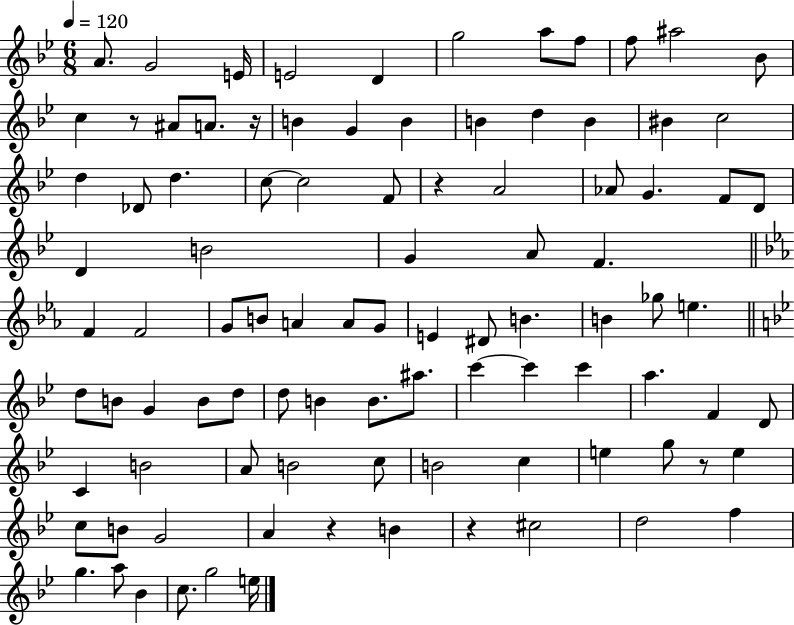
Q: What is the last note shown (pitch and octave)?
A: E5